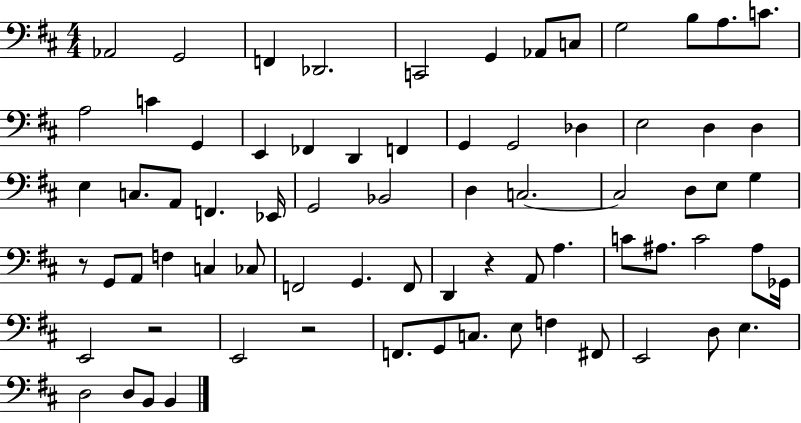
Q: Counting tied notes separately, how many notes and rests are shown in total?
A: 73